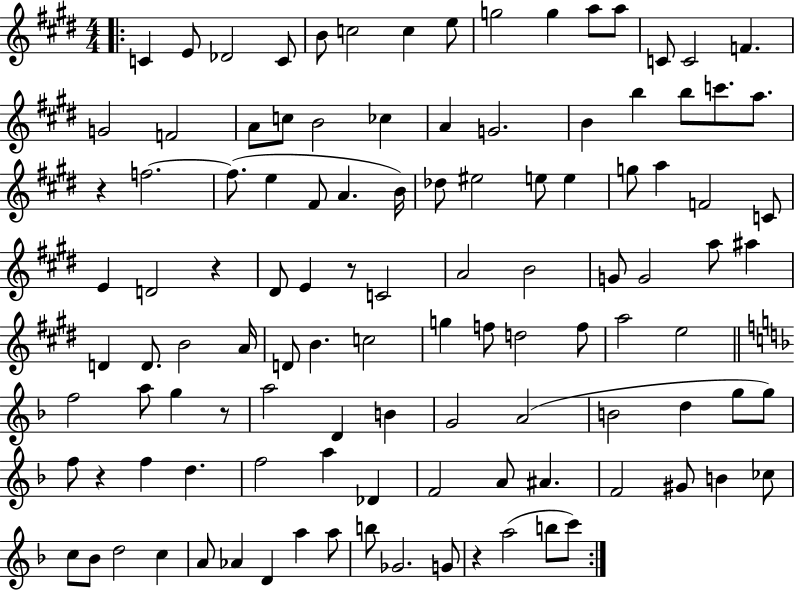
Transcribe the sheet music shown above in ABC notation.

X:1
T:
M:4/4
L:1/8
K:E
|: =C2 E _D4 =C | B =c4 =c2 e | =g4 =g2 a a | =C =C4 =F3 |
=G4 =F4 | A =c B4 _c2 | A2 =G6 | B2 b2 b =c'3/2 a3/2 |
z2 =f6- | (=f3/2 e2 ^F A3 B/2) | _d ^e4 =e =e2 | =g a2 =F4 =C |
E2 =D4 z2 | D E2 z =C4 | A4 B4 | =G =G4 a ^a2 |
=D2 =D3/2 B4 A/2 | =D B3 =c4 | =g2 =f =d4 =f | a4 e4 ||
K:Dm
f4 a g2 z | a4 D2 =B2 | G4 (A4 | =B4 d2 g g) |
f z2 f2 d3 | f4 a2 _D2 | F4 A ^A3 | F4 ^G =B2 _c |
c B d4 c2 | A _A2 D2 =a2 =a | =b _G6 =G | z2 (a4 =b c') :|